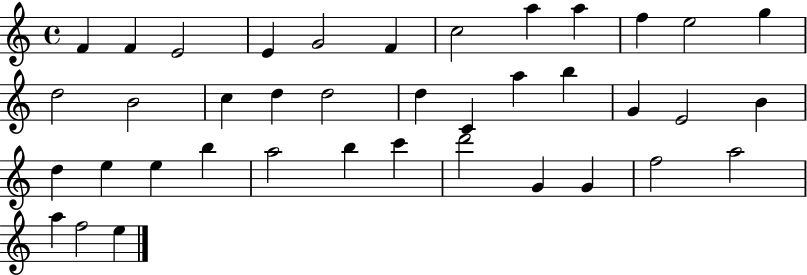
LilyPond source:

{
  \clef treble
  \time 4/4
  \defaultTimeSignature
  \key c \major
  f'4 f'4 e'2 | e'4 g'2 f'4 | c''2 a''4 a''4 | f''4 e''2 g''4 | \break d''2 b'2 | c''4 d''4 d''2 | d''4 c'4 a''4 b''4 | g'4 e'2 b'4 | \break d''4 e''4 e''4 b''4 | a''2 b''4 c'''4 | d'''2 g'4 g'4 | f''2 a''2 | \break a''4 f''2 e''4 | \bar "|."
}